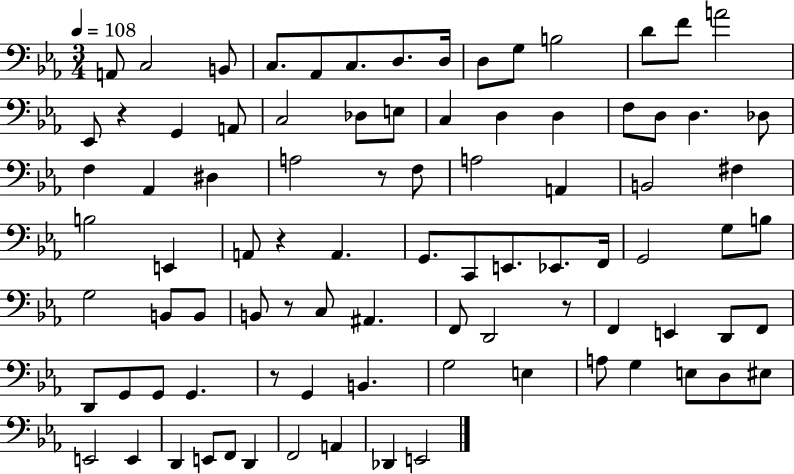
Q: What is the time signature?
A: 3/4